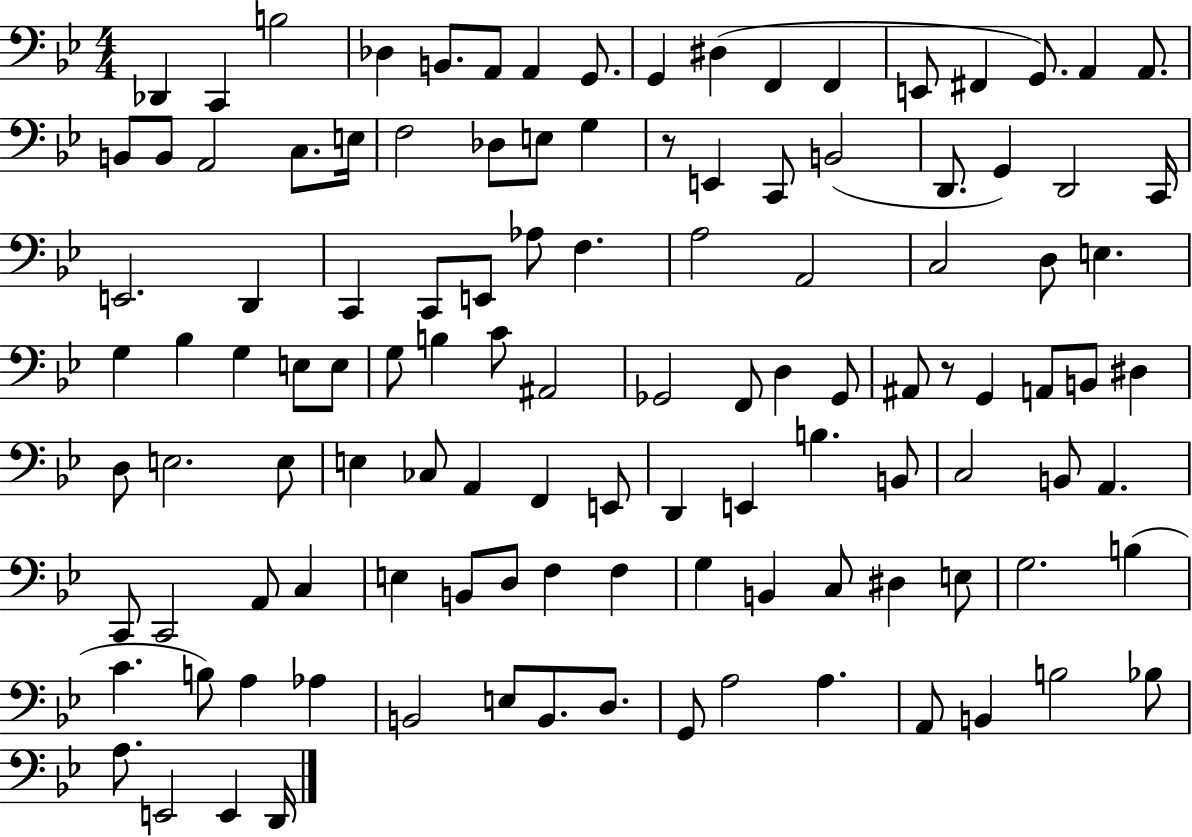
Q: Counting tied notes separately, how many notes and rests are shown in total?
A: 115